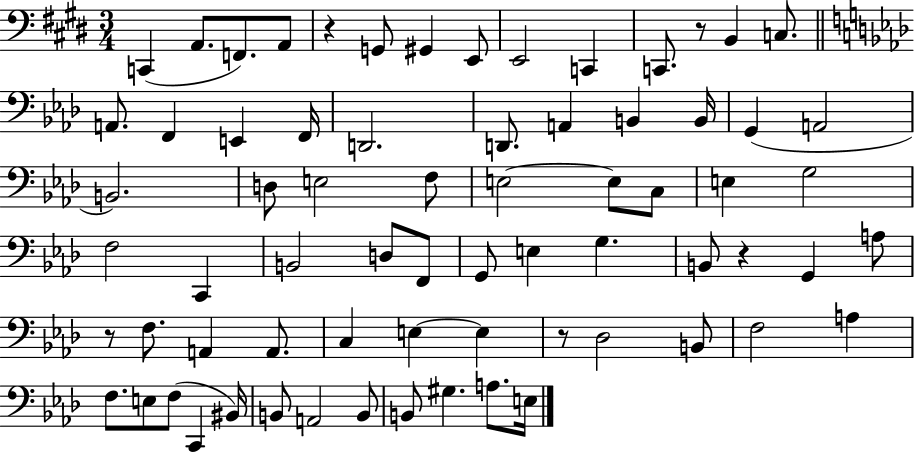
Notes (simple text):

C2/q A2/e. F2/e. A2/e R/q G2/e G#2/q E2/e E2/h C2/q C2/e. R/e B2/q C3/e. A2/e. F2/q E2/q F2/s D2/h. D2/e. A2/q B2/q B2/s G2/q A2/h B2/h. D3/e E3/h F3/e E3/h E3/e C3/e E3/q G3/h F3/h C2/q B2/h D3/e F2/e G2/e E3/q G3/q. B2/e R/q G2/q A3/e R/e F3/e. A2/q A2/e. C3/q E3/q E3/q R/e Db3/h B2/e F3/h A3/q F3/e. E3/e F3/e C2/q B#2/s B2/e A2/h B2/e B2/e G#3/q. A3/e. E3/s